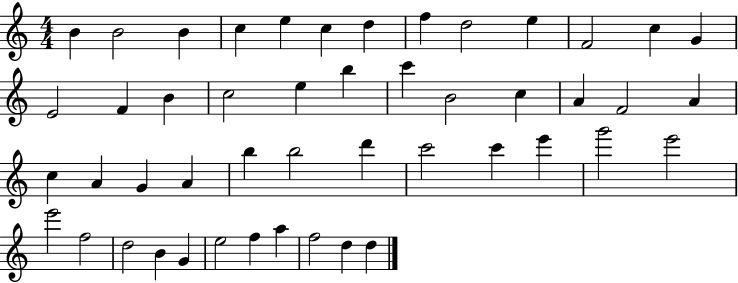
X:1
T:
M:4/4
L:1/8
K:C
B2 B4 B2 | c2 e2 c2 d2 | f2 d4 e2 | F4 c2 G2 |
E4 F2 B2 | c4 e2 b2 | c'2 B4 c2 | A2 F4 A2 |
c2 A2 G2 A2 | b2 b4 d'2 | c'4 c'2 e'2 | g'4 e'4 |
e'4 f4 | d4 B2 G2 | e4 f2 a2 | f4 d2 d2 |]